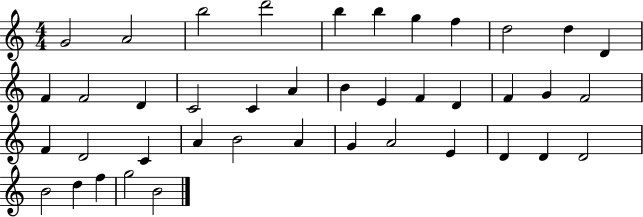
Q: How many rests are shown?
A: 0